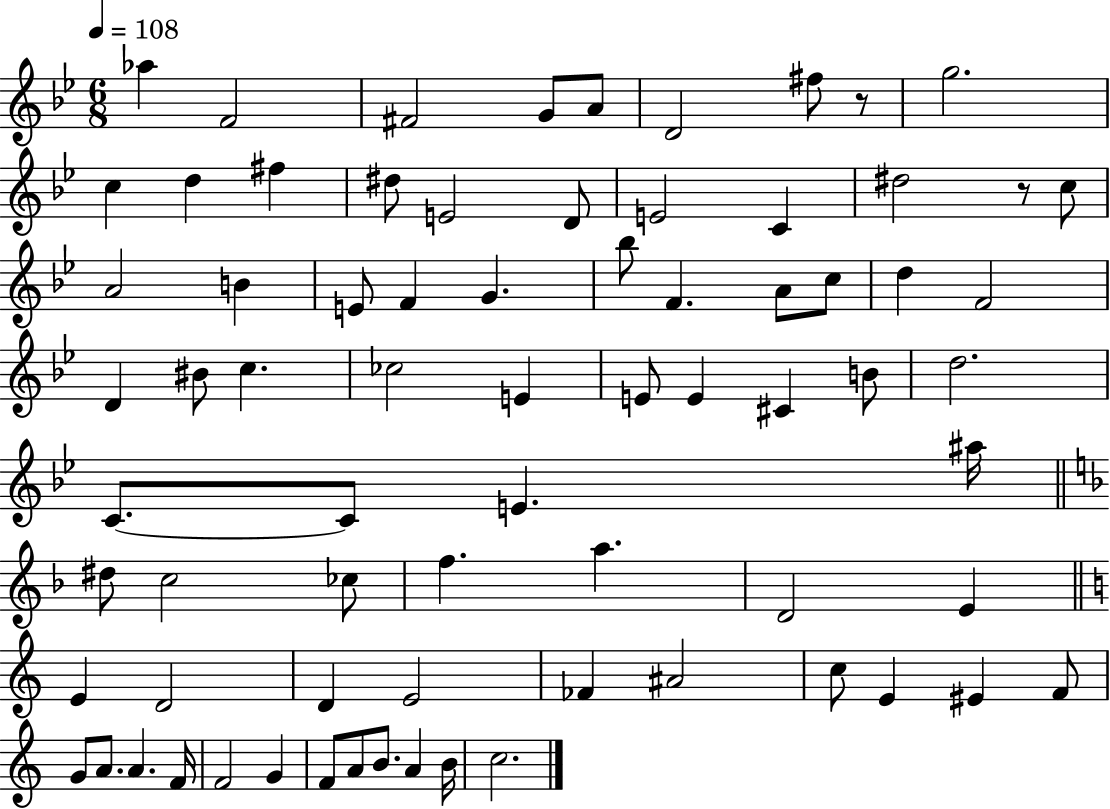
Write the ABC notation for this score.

X:1
T:
M:6/8
L:1/8
Q:1/4=108
K:Bb
_a2 F4 | ^F4 G A | D4 ^f z | g6 |
c2 d2 ^f2 | ^d =E4 =D | =E4 C2 | ^d4 z c |
A4 =B2 | =E F2 G3 | b F3 A c | d2 F4 |
D2 ^B c3 | _c4 =E2 | =E =E2 ^C2 =B | d6 |
C3/2- C =E3 ^a/2 ||
K:F
^d c4 _c | f3 a3 | D4 E2 ||
K:C
E2 D4 | D2 E4 | _F2 ^A4 | c E2 ^E2 F |
G A3/2 A3 F/2 | F4 G2 | F A B3/2 A2 B/2 | c6 |]